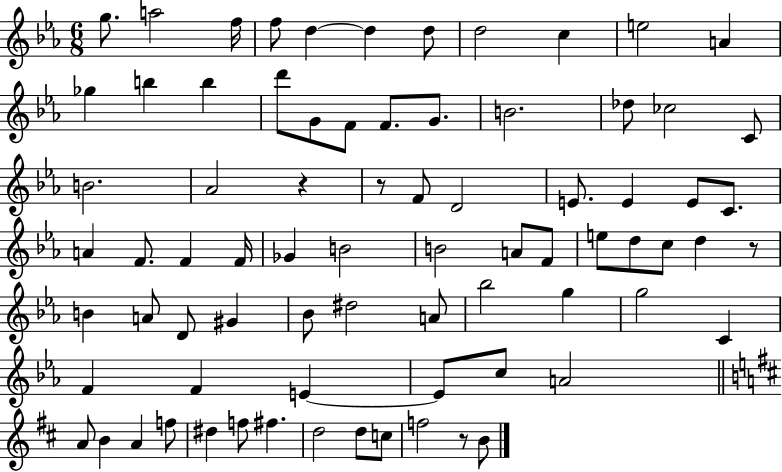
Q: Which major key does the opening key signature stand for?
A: Eb major